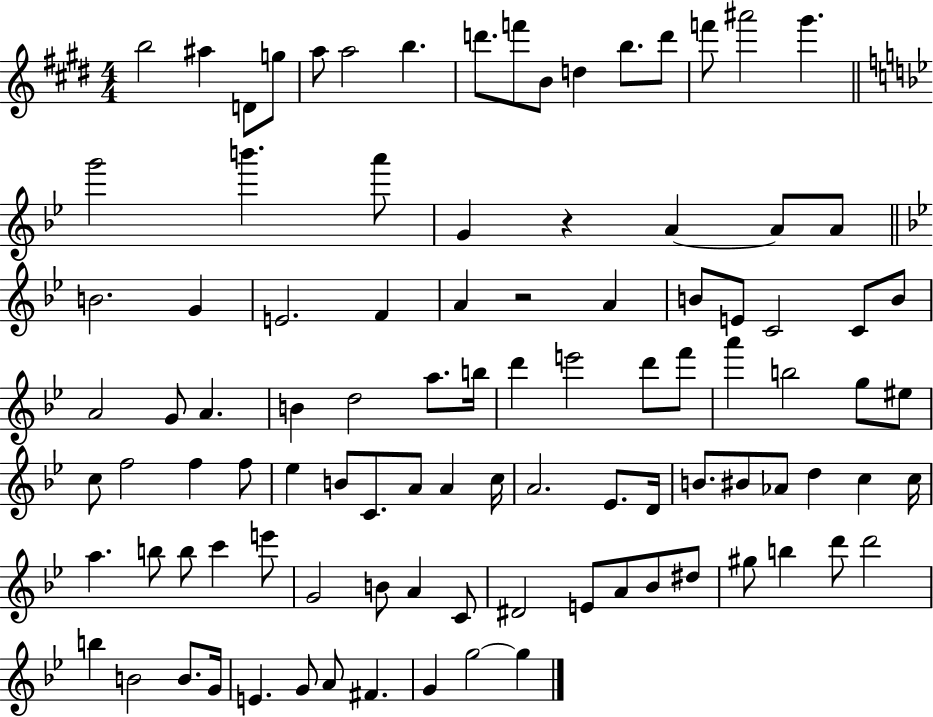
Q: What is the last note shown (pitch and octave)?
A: G5